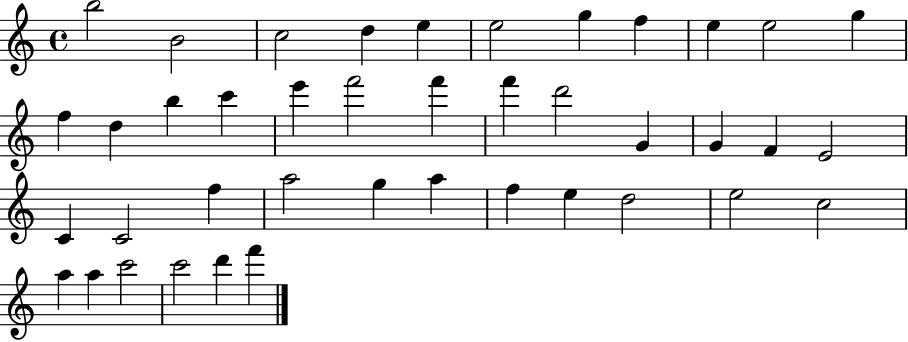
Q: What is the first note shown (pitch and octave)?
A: B5